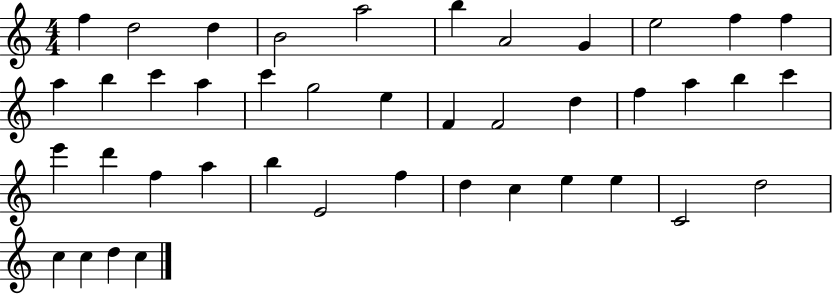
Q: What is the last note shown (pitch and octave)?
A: C5